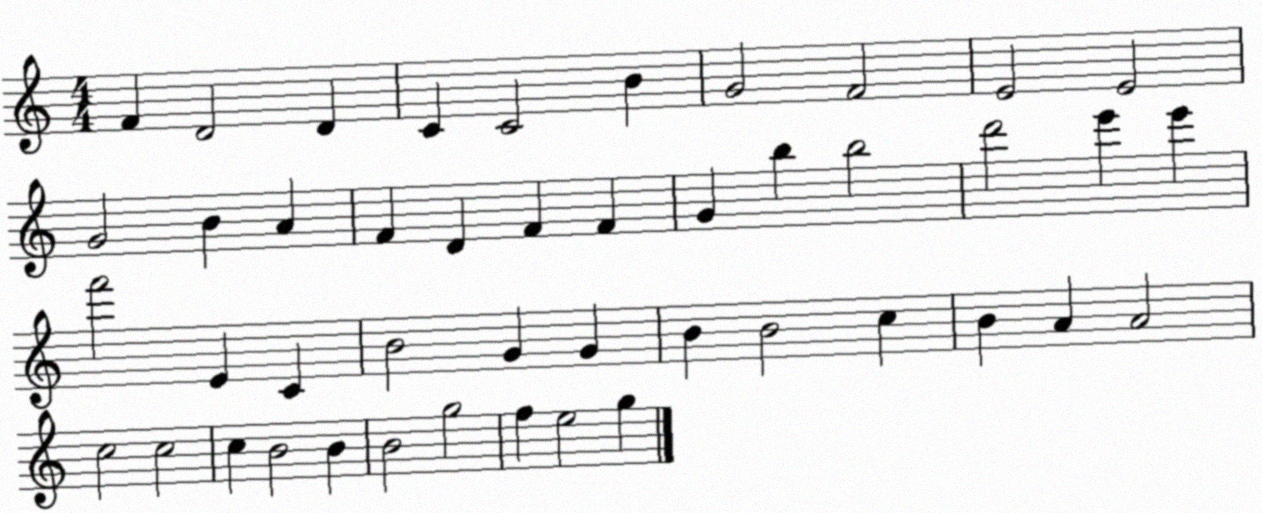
X:1
T:
M:4/4
L:1/8
K:C
F2 D4 D2 | C2 C4 B2 | G4 F4 | E4 E4 |
G4 B2 A2 | F2 D2 F2 F2 | G2 b2 b4 | d'4 e'2 e'2 |
f'4 E2 C2 | B4 G2 G2 | B2 B4 c2 | B2 A2 A4 |
c4 c4 | c2 B4 B2 | B4 g4 | f2 e4 g2 |]